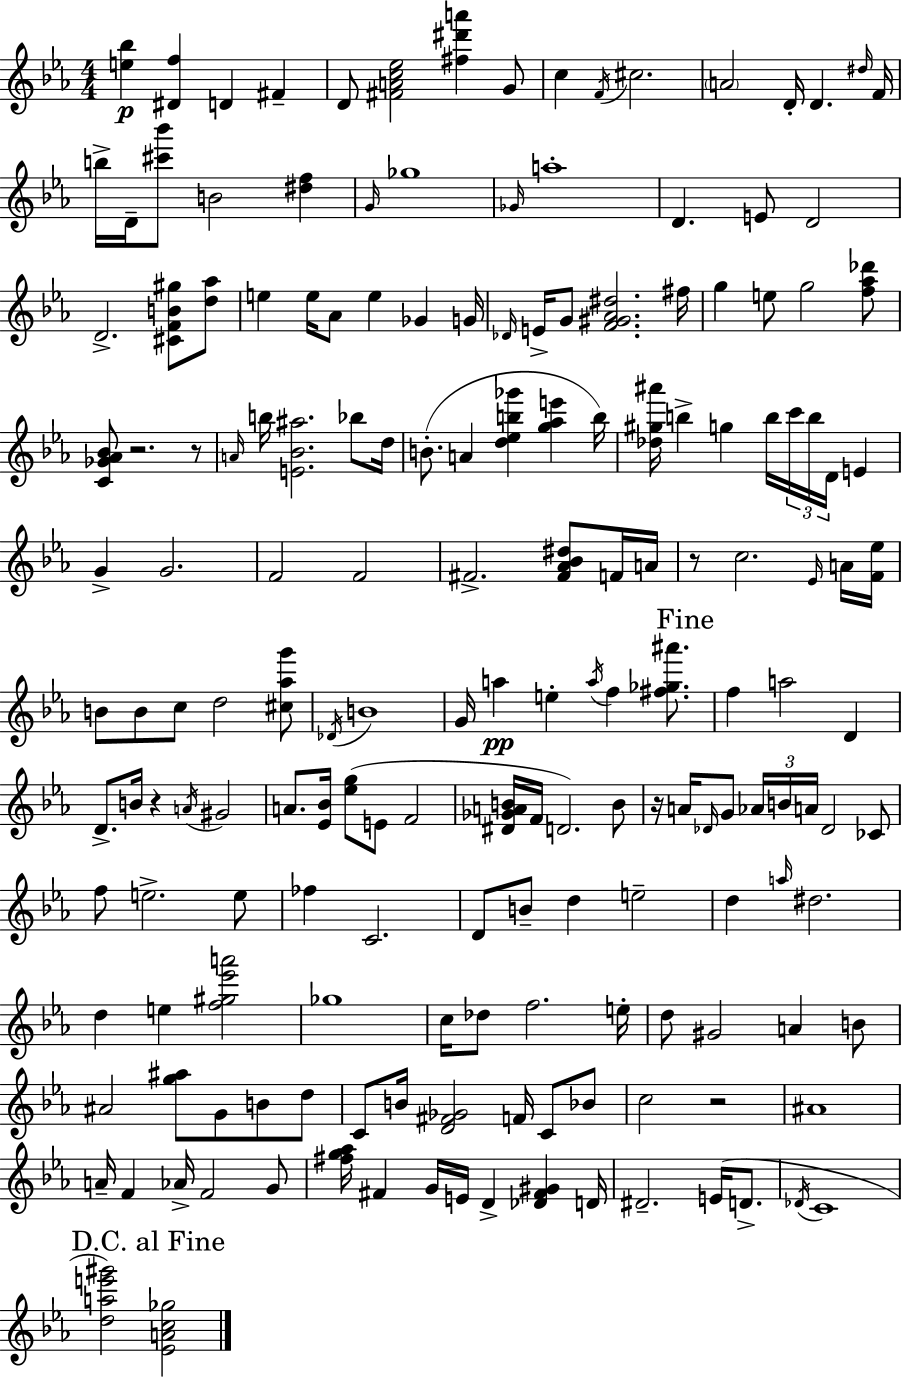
[E5,Bb5]/q [D#4,F5]/q D4/q F#4/q D4/e [F#4,A4,C5,Eb5]/h [F#5,D#6,A6]/q G4/e C5/q {F4/s} C#5/h. A4/h D4/s D4/q. {D#5/s} F4/s B5/s D4/s [C#6,Bb6]/e B4/h [D#5,F5]/q {G4/s} Gb5/w {Gb4/s} A5/w D4/q. E4/e D4/h D4/h. [C#4,F4,B4,G#5]/e [D5,Ab5]/e E5/q E5/s Ab4/e E5/q Gb4/q G4/s {Db4/s} E4/s G4/e [F4,G#4,Ab4,D#5]/h. F#5/s G5/q E5/e G5/h [F5,Ab5,Db6]/e [C4,Gb4,Ab4,Bb4]/e R/h. R/e {A4/s} B5/s [E4,Bb4,A#5]/h. Bb5/e D5/s B4/e. A4/q [D5,Eb5,B5,Gb6]/q [G5,Ab5,E6]/q B5/s [Db5,G#5,A#6]/s B5/q G5/q B5/s 3(C6/s B5/s D4/s) E4/q G4/q G4/h. F4/h F4/h F#4/h. [F#4,Ab4,Bb4,D#5]/e F4/s A4/s R/e C5/h. {Eb4/s} A4/s [F4,Eb5]/s B4/e B4/e C5/e D5/h [C#5,Ab5,G6]/e {Db4/s} B4/w G4/s A5/q E5/q {A5/s} F5/q [F#5,Gb5,A#6]/e. F5/q A5/h D4/q D4/e. B4/s R/q {A4/s} G#4/h A4/e. [Eb4,Bb4]/s [Eb5,G5]/e E4/e F4/h [D#4,Gb4,A4,B4]/s F4/s D4/h. B4/e R/s A4/s {Db4/s} G4/e 3(Ab4/s B4/s A4/s) Db4/h Cb4/e F5/e E5/h. E5/e Fb5/q C4/h. D4/e B4/e D5/q E5/h D5/q {A5/s} D#5/h. D5/q E5/q [F5,G#5,Eb6,A6]/h Gb5/w C5/s Db5/e F5/h. E5/s D5/e G#4/h A4/q B4/e A#4/h [G5,A#5]/e G4/e B4/e D5/e C4/e B4/s [D4,F#4,Gb4]/h F4/s C4/e Bb4/e C5/h R/h A#4/w A4/s F4/q Ab4/s F4/h G4/e [F#5,G5,Ab5]/s F#4/q G4/s E4/s D4/q [Db4,F#4,G#4]/q D4/s D#4/h. E4/s D4/e. {Db4/s} C4/w [D5,A5,E6,G#6]/h [Eb4,A4,C5,Gb5]/h